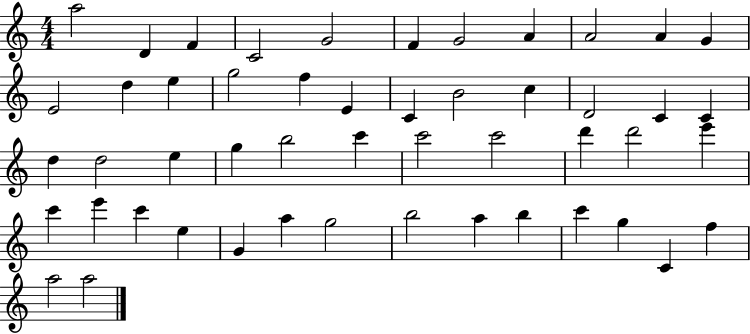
{
  \clef treble
  \numericTimeSignature
  \time 4/4
  \key c \major
  a''2 d'4 f'4 | c'2 g'2 | f'4 g'2 a'4 | a'2 a'4 g'4 | \break e'2 d''4 e''4 | g''2 f''4 e'4 | c'4 b'2 c''4 | d'2 c'4 c'4 | \break d''4 d''2 e''4 | g''4 b''2 c'''4 | c'''2 c'''2 | d'''4 d'''2 e'''4 | \break c'''4 e'''4 c'''4 e''4 | g'4 a''4 g''2 | b''2 a''4 b''4 | c'''4 g''4 c'4 f''4 | \break a''2 a''2 | \bar "|."
}